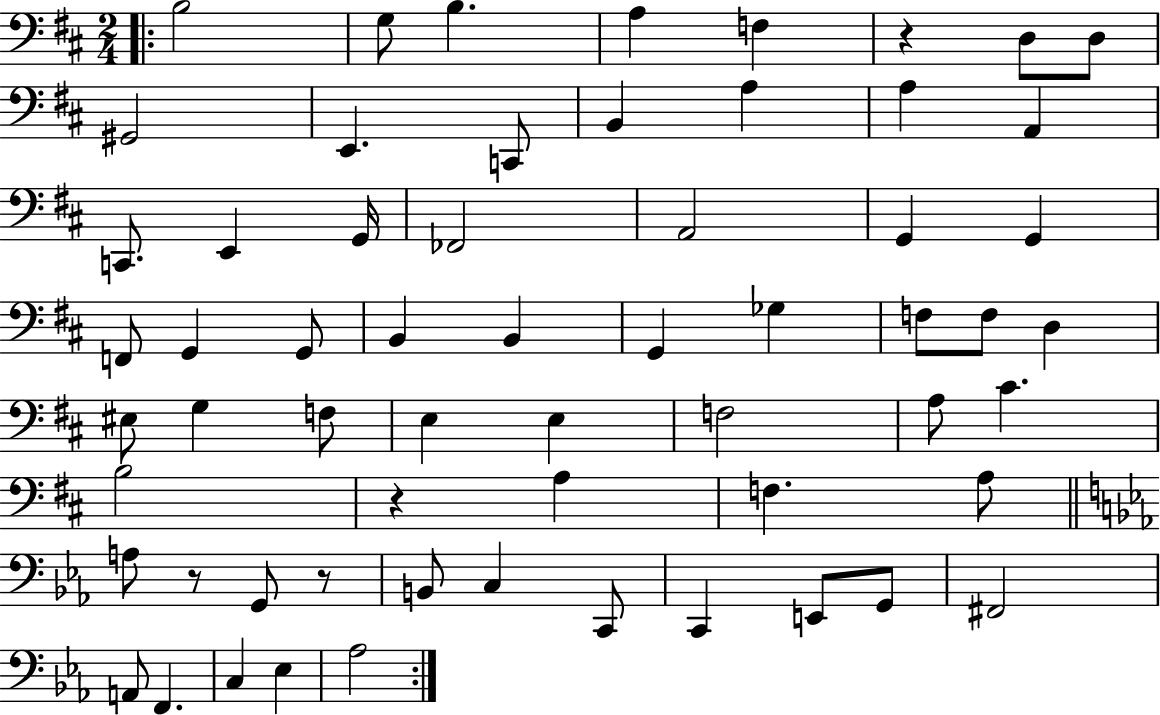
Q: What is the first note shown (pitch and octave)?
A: B3